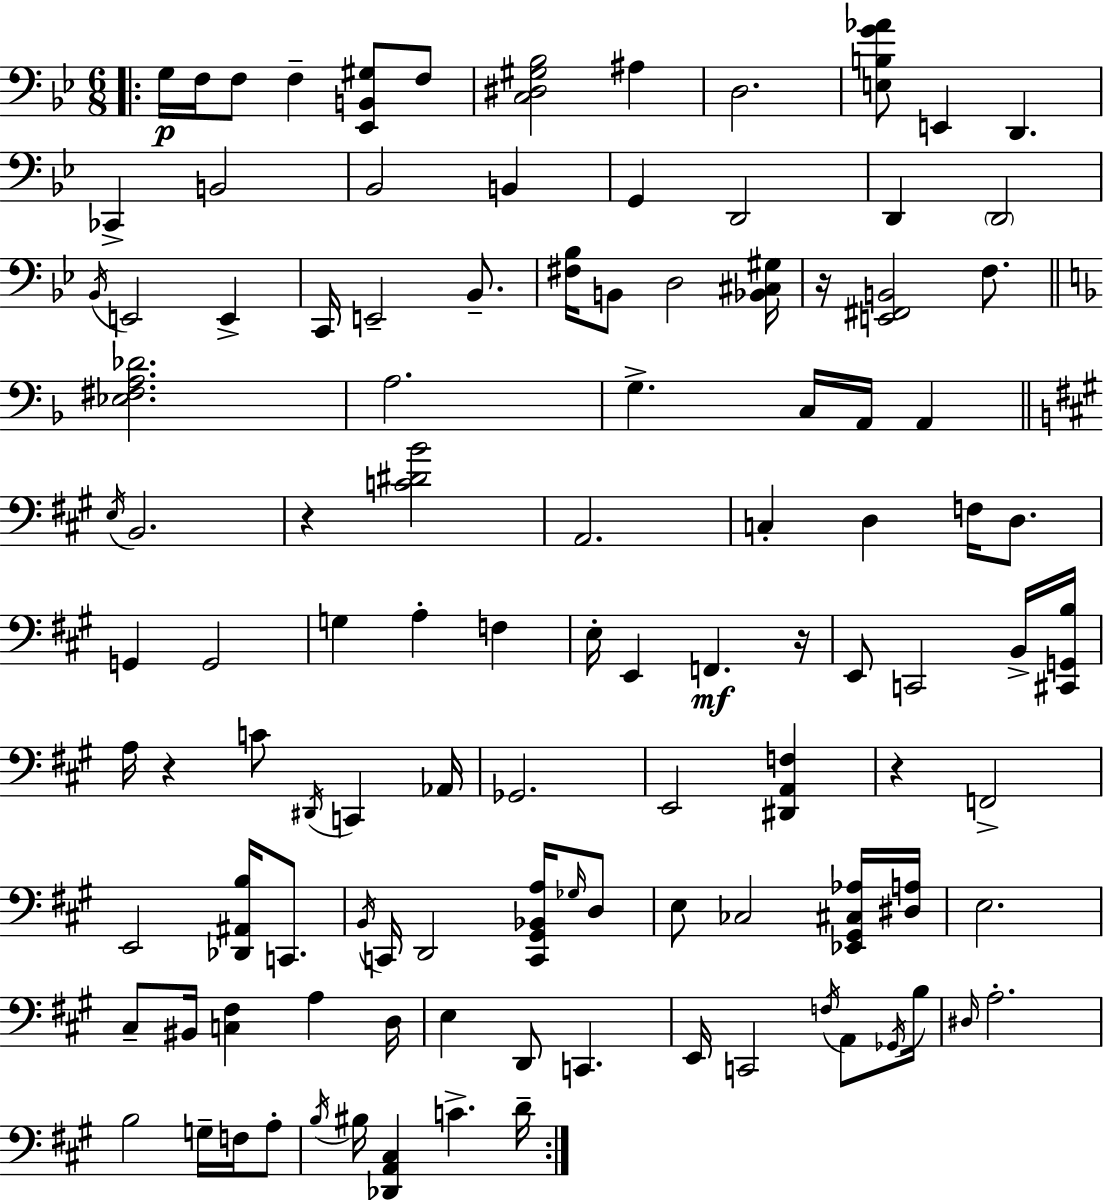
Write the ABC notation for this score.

X:1
T:
M:6/8
L:1/8
K:Bb clef=bass
|: !p!G,/2 F,/2 F, !tenuto!F,2 [E,,=B,,^G,] F, | [C,^D,^G,B,]4 ^A,2 | D,6 | [=E,=B,G_A] =E,,2 D,,3 |
!accent!_C,,2 =B,,4 | B,,4 =B,,2 | G,,2 D,,4 | D,,2 D,,4 |
{/B,,/2} =E,,4 !accent!=E,,2 | C,,/2 !tenuto!=E,,4 !tenuto!B,,3/2 | [^F,B,]/2 =B,, D,4 [_B,,^C,^G,]/2 | z/2 [=E,,^F,,=B,,]4 =F,3/2 ||
K:Dm clef=bass
[_E,^F,A,_D]6 | A,6 | !accent!G,3 C,/2 A,,/2 A,,2 ||
K:A clef=bass
{/E,/2} B,,6 | z2 [=C^DB]4 | A,,6 | .=C,2 D,2 =F,/2 D,3/2 |
=G,,2 =G,,4 | =G,2 .A,2 =F,2 | .E,/2 E,,2 !mf!=F,,3 z/2 | E,, =C,,4 !accent!B,,/2 [^C,,=G,,B,]/2 |
A,/2 z2 =C {/^D,,/2} =C,,2 _A,,/2 | _G,,6 | E,,4 [^D,,A,,=F,]2 | z2 !accent!=F,,4 |
E,,4 [_D,,^A,,B,]/2 =C,,3/2 | {/B,,/2} =C,,/2 D,,4 [=C,,G,,_B,,A,]/2 {_G,/2} D, | E, _C,4 [_E,,G,,^C,_A,]/2 [^D,=A,]/2 | E,6 |
!tenuto!C, ^B,,/2 [=C,F,]2 A,2 D,/2 | E,2 D,, =C,,3 | E,,/2 =C,,4 {/=F,/2} A,, {/_G,,/2} B,/2 | {^D,/2} .A,6 |
B,4 !tenuto!=G,/2 =F,/2 .A, | {/B,/2} ^B,/2 [_D,,A,,C,]2 !accent!=C3 !tenuto!=D/2 :|